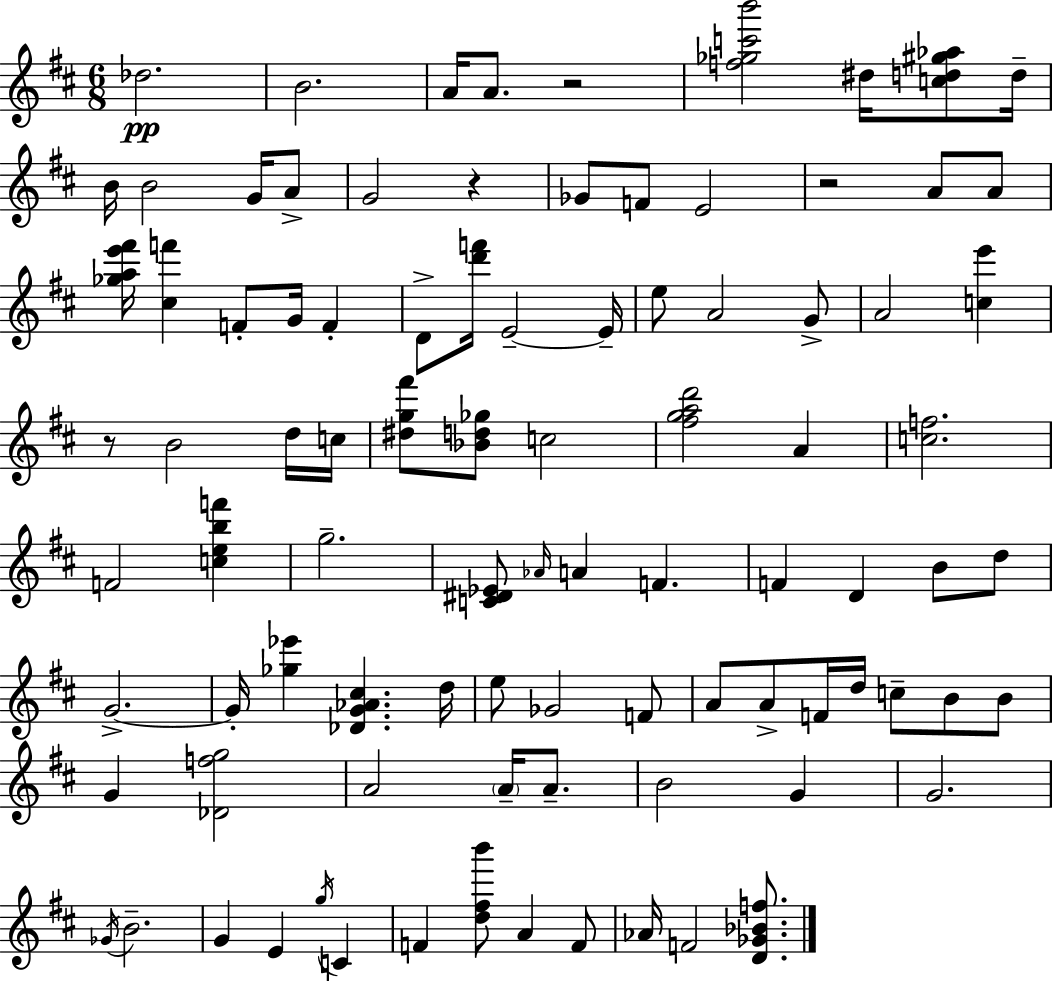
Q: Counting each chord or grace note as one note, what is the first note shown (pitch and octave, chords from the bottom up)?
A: Db5